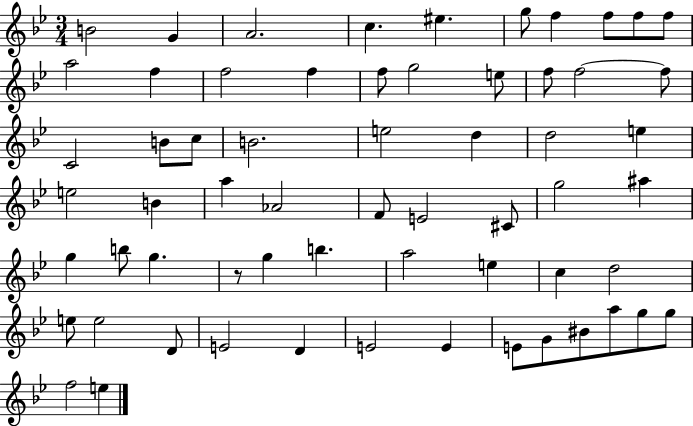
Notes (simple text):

B4/h G4/q A4/h. C5/q. E#5/q. G5/e F5/q F5/e F5/e F5/e A5/h F5/q F5/h F5/q F5/e G5/h E5/e F5/e F5/h F5/e C4/h B4/e C5/e B4/h. E5/h D5/q D5/h E5/q E5/h B4/q A5/q Ab4/h F4/e E4/h C#4/e G5/h A#5/q G5/q B5/e G5/q. R/e G5/q B5/q. A5/h E5/q C5/q D5/h E5/e E5/h D4/e E4/h D4/q E4/h E4/q E4/e G4/e B#4/e A5/e G5/e G5/e F5/h E5/q